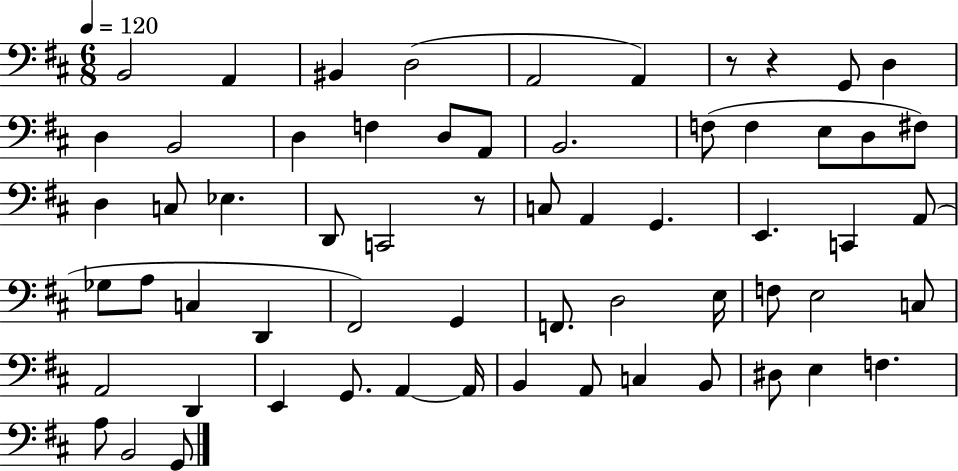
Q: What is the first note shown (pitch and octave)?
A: B2